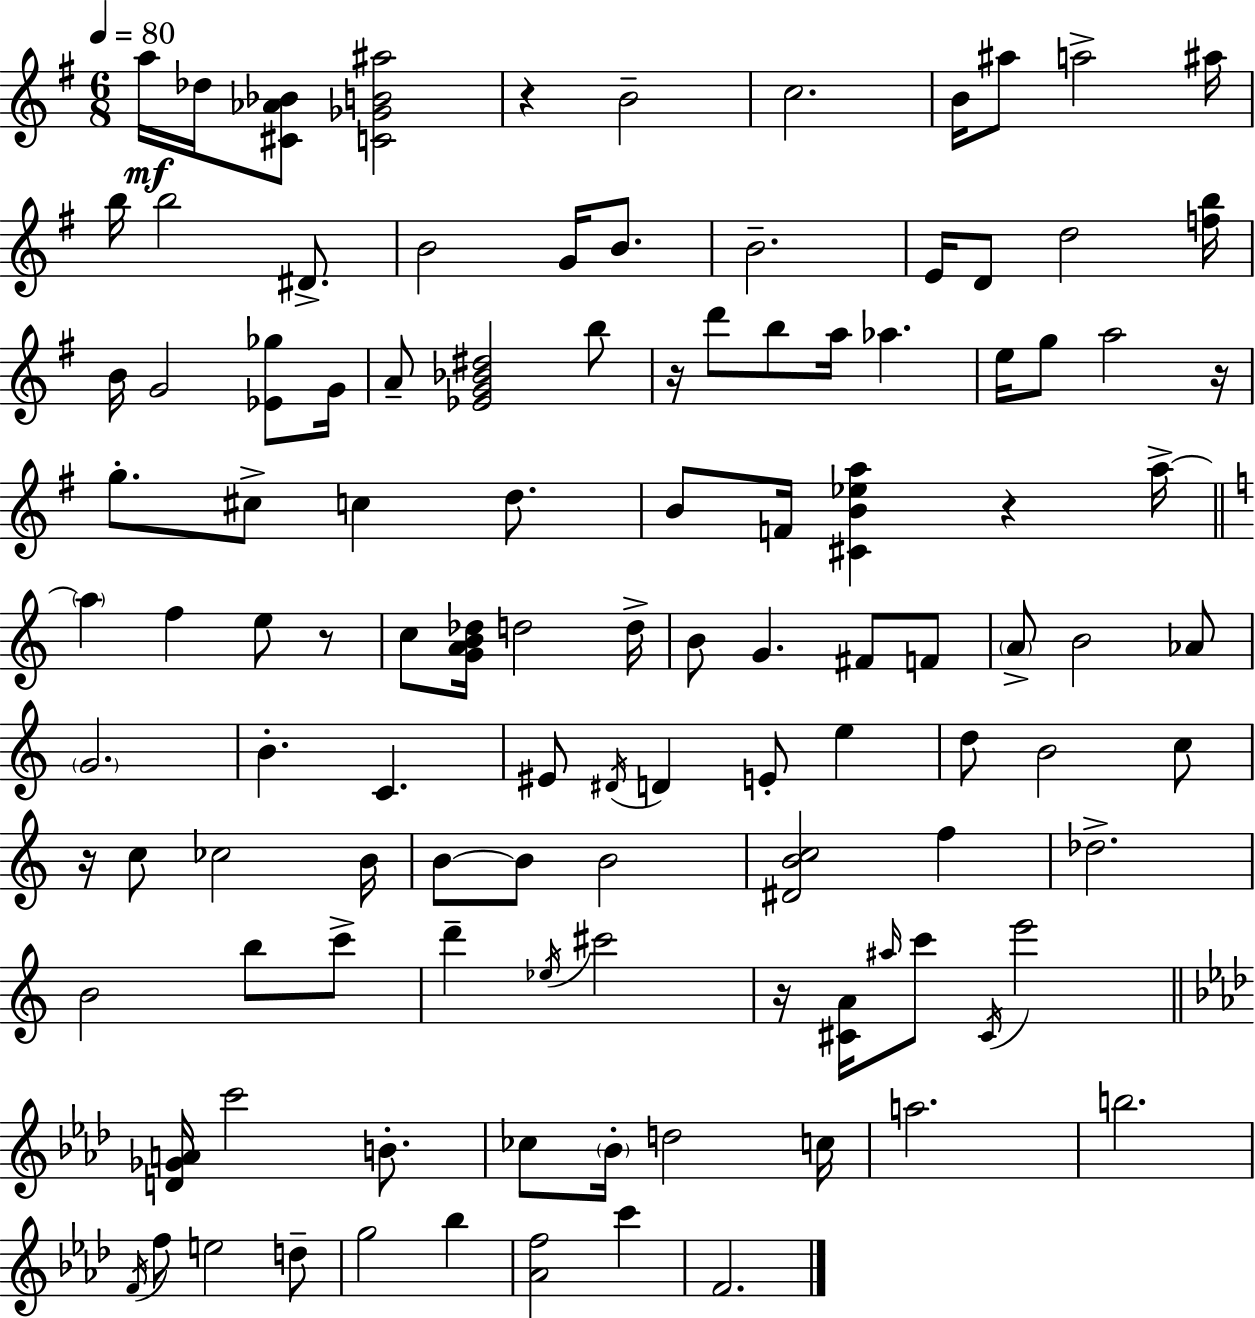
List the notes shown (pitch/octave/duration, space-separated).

A5/s Db5/s [C#4,Ab4,Bb4]/e [C4,Gb4,B4,A#5]/h R/q B4/h C5/h. B4/s A#5/e A5/h A#5/s B5/s B5/h D#4/e. B4/h G4/s B4/e. B4/h. E4/s D4/e D5/h [F5,B5]/s B4/s G4/h [Eb4,Gb5]/e G4/s A4/e [Eb4,G4,Bb4,D#5]/h B5/e R/s D6/e B5/e A5/s Ab5/q. E5/s G5/e A5/h R/s G5/e. C#5/e C5/q D5/e. B4/e F4/s [C#4,B4,Eb5,A5]/q R/q A5/s A5/q F5/q E5/e R/e C5/e [G4,A4,B4,Db5]/s D5/h D5/s B4/e G4/q. F#4/e F4/e A4/e B4/h Ab4/e G4/h. B4/q. C4/q. E#4/e {D#4/s} D4/q E4/e E5/q D5/e B4/h C5/e R/s C5/e Cb5/h B4/s B4/e B4/e B4/h [D#4,B4,C5]/h F5/q Db5/h. B4/h B5/e C6/e D6/q {Eb5/s} C#6/h R/s [C#4,A4]/s {A#5/s} C6/e {C#4/s} E6/h [D4,Gb4,A4]/s C6/h B4/e. Cb5/e Bb4/s D5/h C5/s A5/h. B5/h. {F4/s} F5/e E5/h D5/e G5/h Bb5/q [Ab4,F5]/h C6/q F4/h.